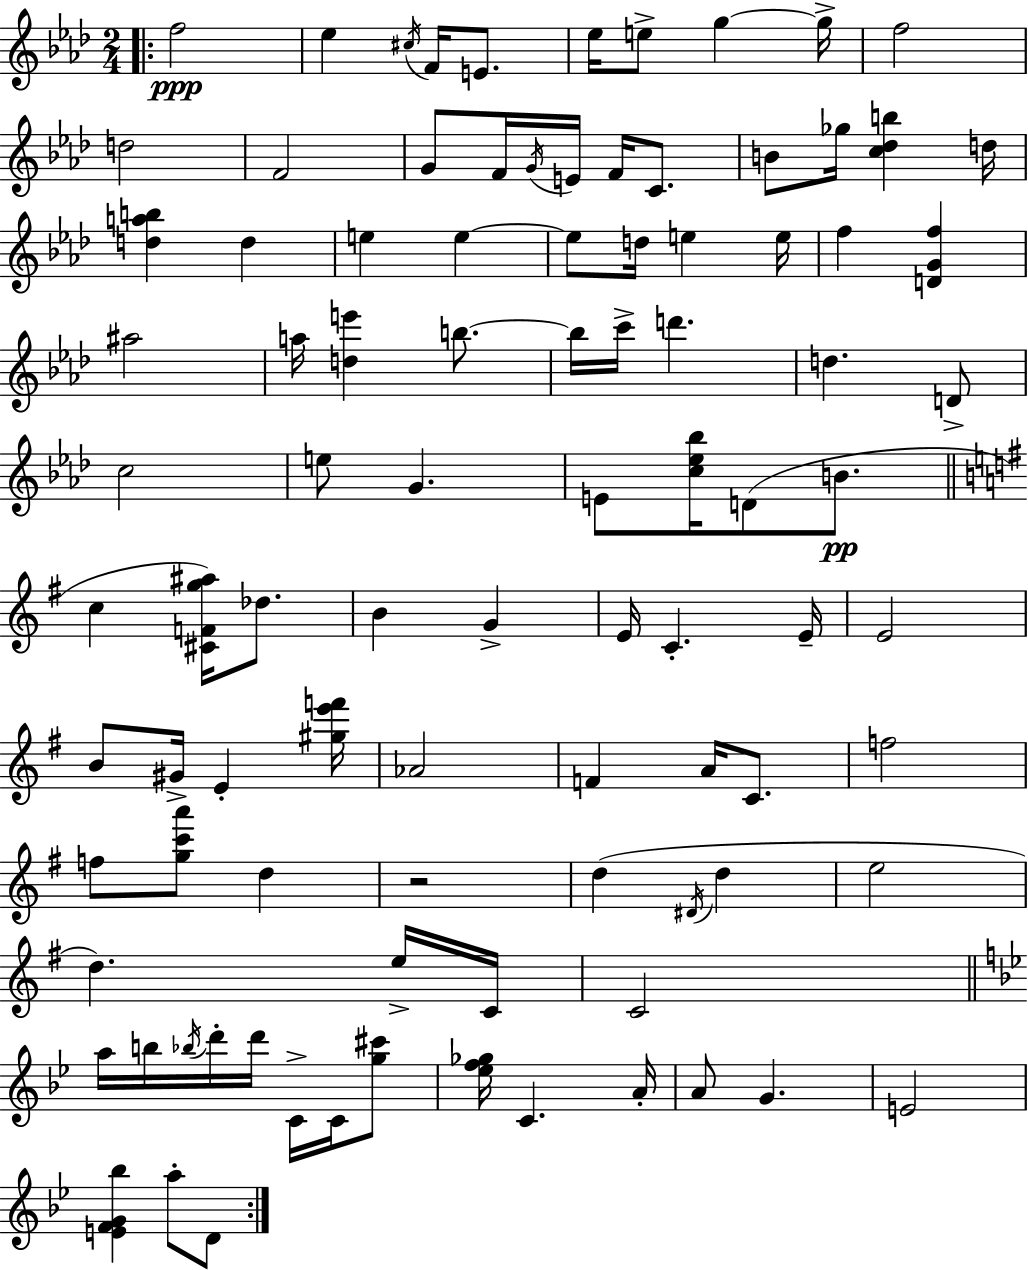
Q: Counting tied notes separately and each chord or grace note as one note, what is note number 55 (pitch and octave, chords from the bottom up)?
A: C4